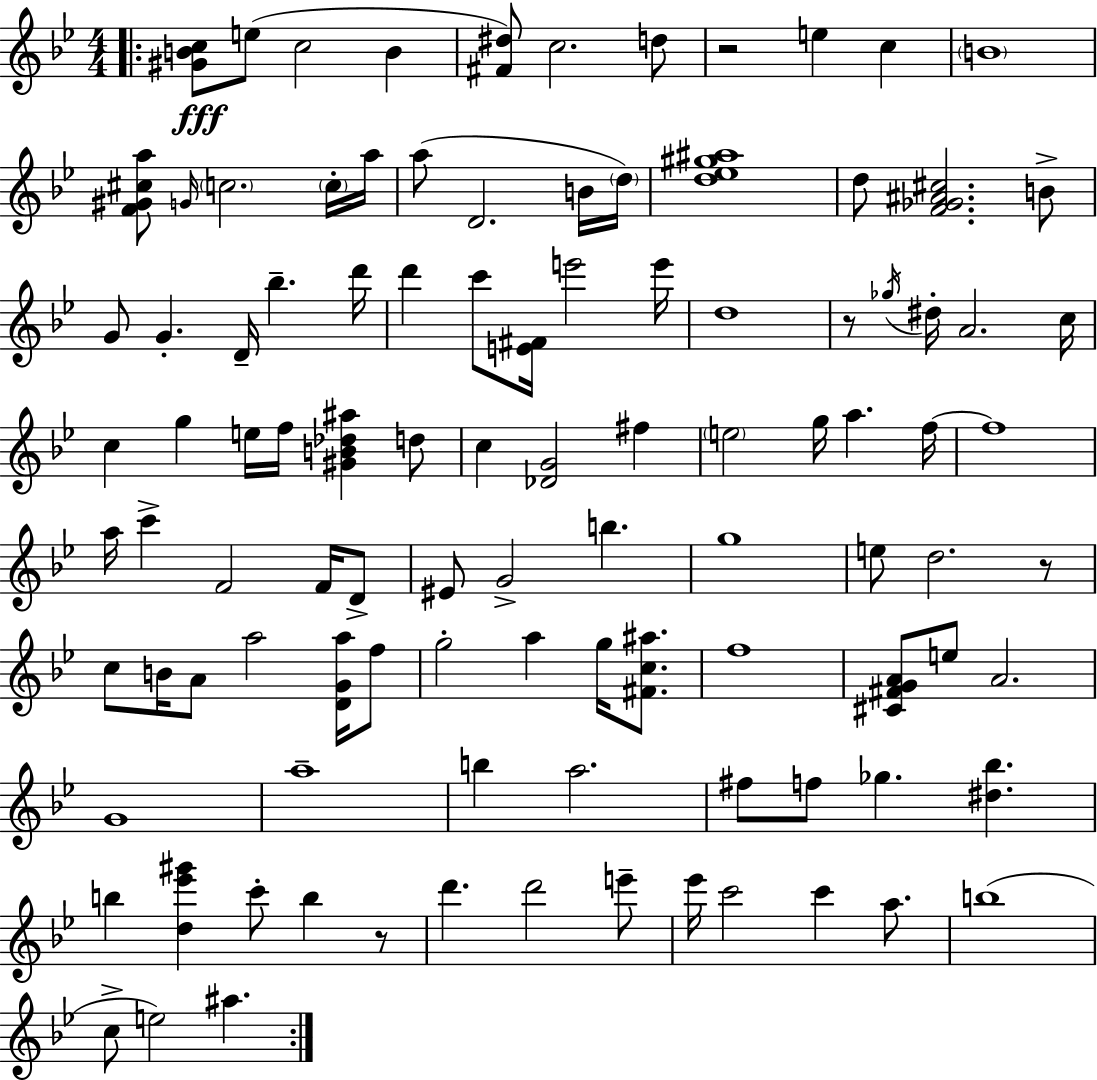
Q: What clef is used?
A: treble